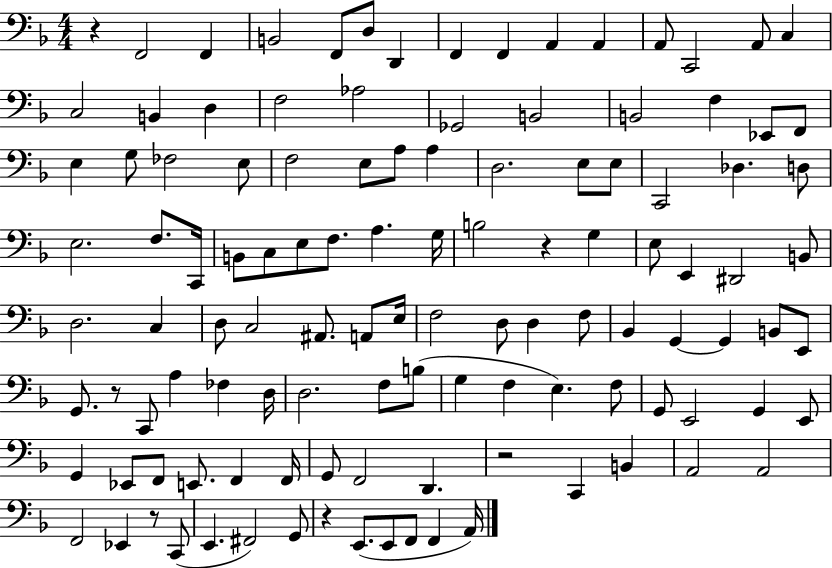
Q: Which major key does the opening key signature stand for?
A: F major